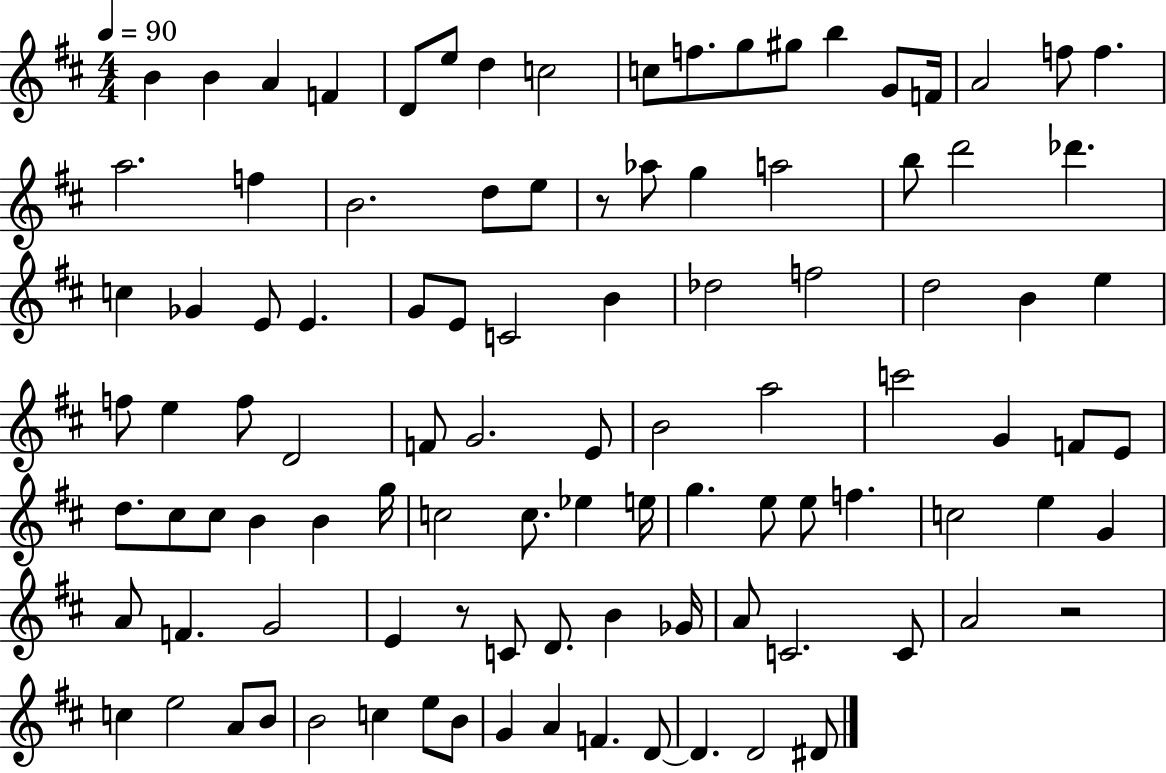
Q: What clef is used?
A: treble